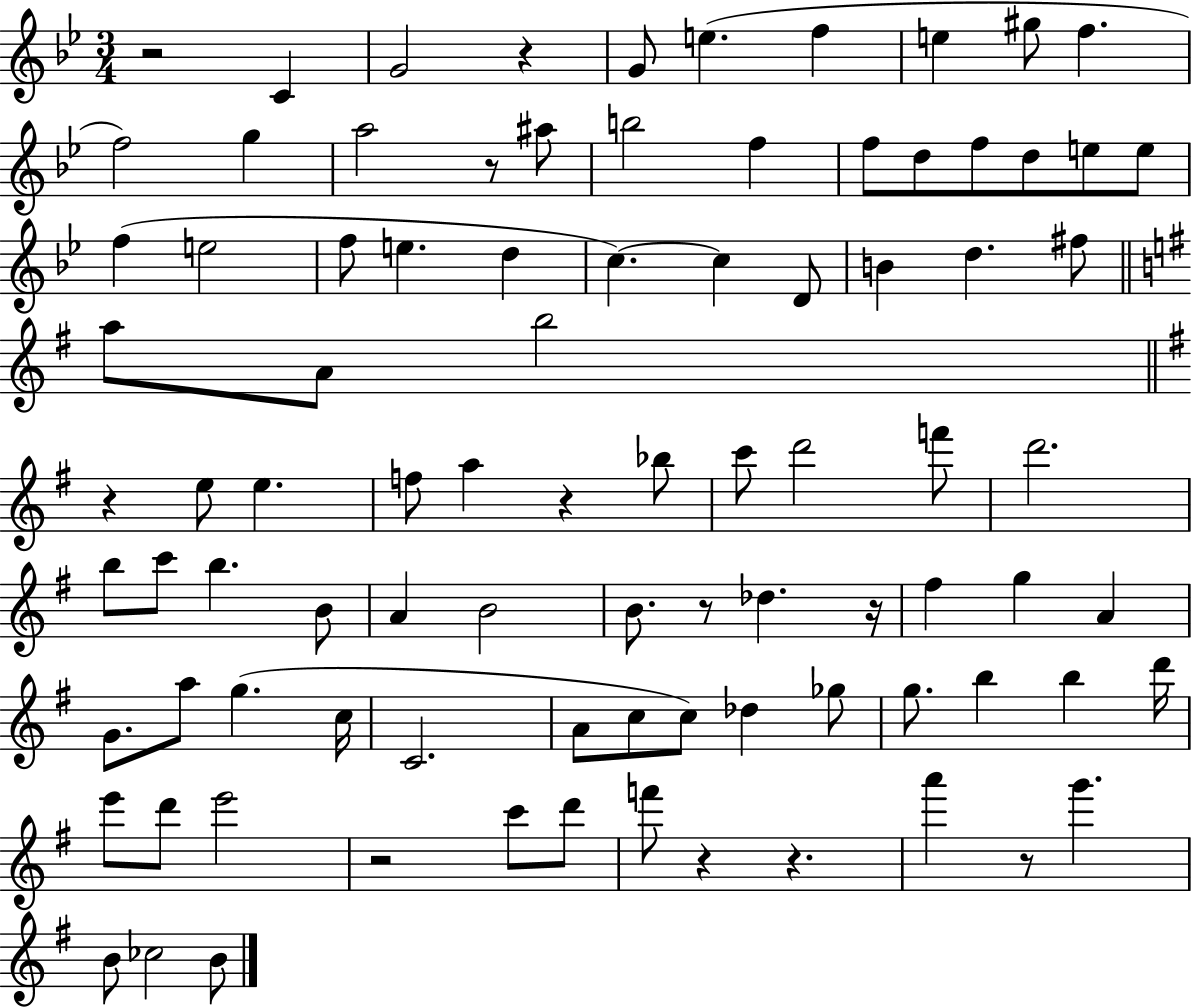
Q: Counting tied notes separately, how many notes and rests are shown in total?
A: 90